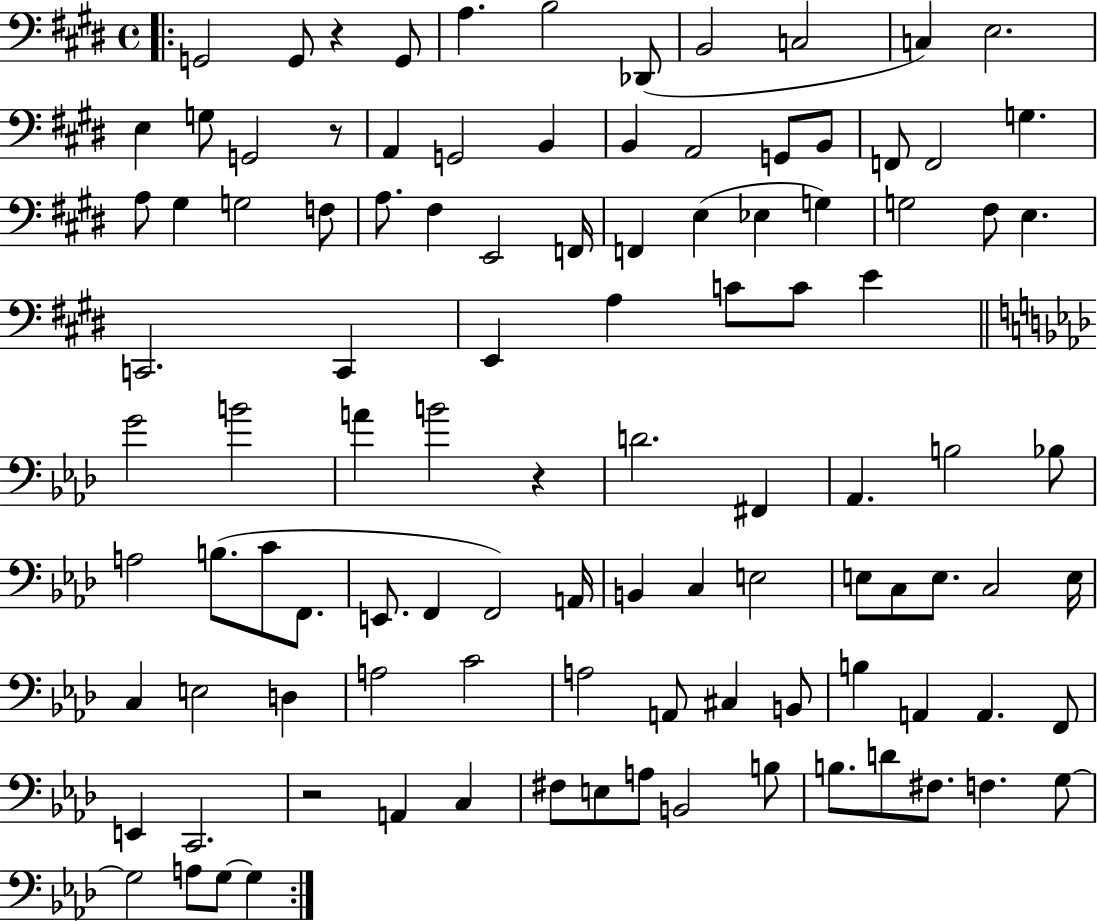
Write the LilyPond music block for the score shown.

{
  \clef bass
  \time 4/4
  \defaultTimeSignature
  \key e \major
  \repeat volta 2 { \bar ".|:" g,2 g,8 r4 g,8 | a4. b2 des,8( | b,2 c2 | c4) e2. | \break e4 g8 g,2 r8 | a,4 g,2 b,4 | b,4 a,2 g,8 b,8 | f,8 f,2 g4. | \break a8 gis4 g2 f8 | a8. fis4 e,2 f,16 | f,4 e4( ees4 g4) | g2 fis8 e4. | \break c,2. c,4 | e,4 a4 c'8 c'8 e'4 | \bar "||" \break \key f \minor g'2 b'2 | a'4 b'2 r4 | d'2. fis,4 | aes,4. b2 bes8 | \break a2 b8.( c'8 f,8. | e,8. f,4 f,2) a,16 | b,4 c4 e2 | e8 c8 e8. c2 e16 | \break c4 e2 d4 | a2 c'2 | a2 a,8 cis4 b,8 | b4 a,4 a,4. f,8 | \break e,4 c,2. | r2 a,4 c4 | fis8 e8 a8 b,2 b8 | b8. d'8 fis8. f4. g8~ | \break g2 a8 g8~ g4 | }
}